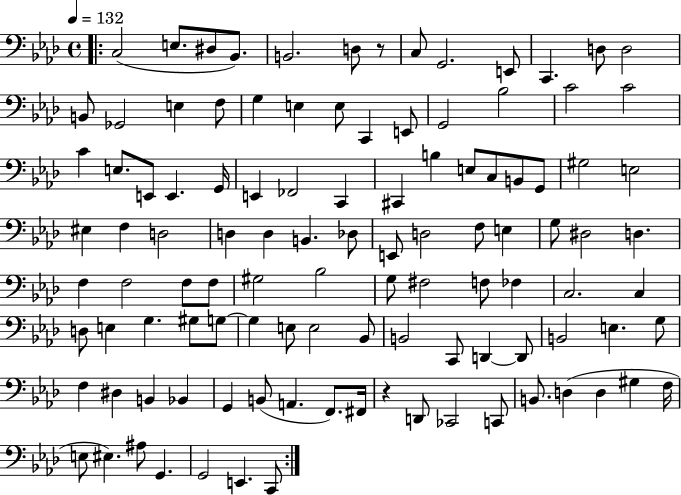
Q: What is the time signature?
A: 4/4